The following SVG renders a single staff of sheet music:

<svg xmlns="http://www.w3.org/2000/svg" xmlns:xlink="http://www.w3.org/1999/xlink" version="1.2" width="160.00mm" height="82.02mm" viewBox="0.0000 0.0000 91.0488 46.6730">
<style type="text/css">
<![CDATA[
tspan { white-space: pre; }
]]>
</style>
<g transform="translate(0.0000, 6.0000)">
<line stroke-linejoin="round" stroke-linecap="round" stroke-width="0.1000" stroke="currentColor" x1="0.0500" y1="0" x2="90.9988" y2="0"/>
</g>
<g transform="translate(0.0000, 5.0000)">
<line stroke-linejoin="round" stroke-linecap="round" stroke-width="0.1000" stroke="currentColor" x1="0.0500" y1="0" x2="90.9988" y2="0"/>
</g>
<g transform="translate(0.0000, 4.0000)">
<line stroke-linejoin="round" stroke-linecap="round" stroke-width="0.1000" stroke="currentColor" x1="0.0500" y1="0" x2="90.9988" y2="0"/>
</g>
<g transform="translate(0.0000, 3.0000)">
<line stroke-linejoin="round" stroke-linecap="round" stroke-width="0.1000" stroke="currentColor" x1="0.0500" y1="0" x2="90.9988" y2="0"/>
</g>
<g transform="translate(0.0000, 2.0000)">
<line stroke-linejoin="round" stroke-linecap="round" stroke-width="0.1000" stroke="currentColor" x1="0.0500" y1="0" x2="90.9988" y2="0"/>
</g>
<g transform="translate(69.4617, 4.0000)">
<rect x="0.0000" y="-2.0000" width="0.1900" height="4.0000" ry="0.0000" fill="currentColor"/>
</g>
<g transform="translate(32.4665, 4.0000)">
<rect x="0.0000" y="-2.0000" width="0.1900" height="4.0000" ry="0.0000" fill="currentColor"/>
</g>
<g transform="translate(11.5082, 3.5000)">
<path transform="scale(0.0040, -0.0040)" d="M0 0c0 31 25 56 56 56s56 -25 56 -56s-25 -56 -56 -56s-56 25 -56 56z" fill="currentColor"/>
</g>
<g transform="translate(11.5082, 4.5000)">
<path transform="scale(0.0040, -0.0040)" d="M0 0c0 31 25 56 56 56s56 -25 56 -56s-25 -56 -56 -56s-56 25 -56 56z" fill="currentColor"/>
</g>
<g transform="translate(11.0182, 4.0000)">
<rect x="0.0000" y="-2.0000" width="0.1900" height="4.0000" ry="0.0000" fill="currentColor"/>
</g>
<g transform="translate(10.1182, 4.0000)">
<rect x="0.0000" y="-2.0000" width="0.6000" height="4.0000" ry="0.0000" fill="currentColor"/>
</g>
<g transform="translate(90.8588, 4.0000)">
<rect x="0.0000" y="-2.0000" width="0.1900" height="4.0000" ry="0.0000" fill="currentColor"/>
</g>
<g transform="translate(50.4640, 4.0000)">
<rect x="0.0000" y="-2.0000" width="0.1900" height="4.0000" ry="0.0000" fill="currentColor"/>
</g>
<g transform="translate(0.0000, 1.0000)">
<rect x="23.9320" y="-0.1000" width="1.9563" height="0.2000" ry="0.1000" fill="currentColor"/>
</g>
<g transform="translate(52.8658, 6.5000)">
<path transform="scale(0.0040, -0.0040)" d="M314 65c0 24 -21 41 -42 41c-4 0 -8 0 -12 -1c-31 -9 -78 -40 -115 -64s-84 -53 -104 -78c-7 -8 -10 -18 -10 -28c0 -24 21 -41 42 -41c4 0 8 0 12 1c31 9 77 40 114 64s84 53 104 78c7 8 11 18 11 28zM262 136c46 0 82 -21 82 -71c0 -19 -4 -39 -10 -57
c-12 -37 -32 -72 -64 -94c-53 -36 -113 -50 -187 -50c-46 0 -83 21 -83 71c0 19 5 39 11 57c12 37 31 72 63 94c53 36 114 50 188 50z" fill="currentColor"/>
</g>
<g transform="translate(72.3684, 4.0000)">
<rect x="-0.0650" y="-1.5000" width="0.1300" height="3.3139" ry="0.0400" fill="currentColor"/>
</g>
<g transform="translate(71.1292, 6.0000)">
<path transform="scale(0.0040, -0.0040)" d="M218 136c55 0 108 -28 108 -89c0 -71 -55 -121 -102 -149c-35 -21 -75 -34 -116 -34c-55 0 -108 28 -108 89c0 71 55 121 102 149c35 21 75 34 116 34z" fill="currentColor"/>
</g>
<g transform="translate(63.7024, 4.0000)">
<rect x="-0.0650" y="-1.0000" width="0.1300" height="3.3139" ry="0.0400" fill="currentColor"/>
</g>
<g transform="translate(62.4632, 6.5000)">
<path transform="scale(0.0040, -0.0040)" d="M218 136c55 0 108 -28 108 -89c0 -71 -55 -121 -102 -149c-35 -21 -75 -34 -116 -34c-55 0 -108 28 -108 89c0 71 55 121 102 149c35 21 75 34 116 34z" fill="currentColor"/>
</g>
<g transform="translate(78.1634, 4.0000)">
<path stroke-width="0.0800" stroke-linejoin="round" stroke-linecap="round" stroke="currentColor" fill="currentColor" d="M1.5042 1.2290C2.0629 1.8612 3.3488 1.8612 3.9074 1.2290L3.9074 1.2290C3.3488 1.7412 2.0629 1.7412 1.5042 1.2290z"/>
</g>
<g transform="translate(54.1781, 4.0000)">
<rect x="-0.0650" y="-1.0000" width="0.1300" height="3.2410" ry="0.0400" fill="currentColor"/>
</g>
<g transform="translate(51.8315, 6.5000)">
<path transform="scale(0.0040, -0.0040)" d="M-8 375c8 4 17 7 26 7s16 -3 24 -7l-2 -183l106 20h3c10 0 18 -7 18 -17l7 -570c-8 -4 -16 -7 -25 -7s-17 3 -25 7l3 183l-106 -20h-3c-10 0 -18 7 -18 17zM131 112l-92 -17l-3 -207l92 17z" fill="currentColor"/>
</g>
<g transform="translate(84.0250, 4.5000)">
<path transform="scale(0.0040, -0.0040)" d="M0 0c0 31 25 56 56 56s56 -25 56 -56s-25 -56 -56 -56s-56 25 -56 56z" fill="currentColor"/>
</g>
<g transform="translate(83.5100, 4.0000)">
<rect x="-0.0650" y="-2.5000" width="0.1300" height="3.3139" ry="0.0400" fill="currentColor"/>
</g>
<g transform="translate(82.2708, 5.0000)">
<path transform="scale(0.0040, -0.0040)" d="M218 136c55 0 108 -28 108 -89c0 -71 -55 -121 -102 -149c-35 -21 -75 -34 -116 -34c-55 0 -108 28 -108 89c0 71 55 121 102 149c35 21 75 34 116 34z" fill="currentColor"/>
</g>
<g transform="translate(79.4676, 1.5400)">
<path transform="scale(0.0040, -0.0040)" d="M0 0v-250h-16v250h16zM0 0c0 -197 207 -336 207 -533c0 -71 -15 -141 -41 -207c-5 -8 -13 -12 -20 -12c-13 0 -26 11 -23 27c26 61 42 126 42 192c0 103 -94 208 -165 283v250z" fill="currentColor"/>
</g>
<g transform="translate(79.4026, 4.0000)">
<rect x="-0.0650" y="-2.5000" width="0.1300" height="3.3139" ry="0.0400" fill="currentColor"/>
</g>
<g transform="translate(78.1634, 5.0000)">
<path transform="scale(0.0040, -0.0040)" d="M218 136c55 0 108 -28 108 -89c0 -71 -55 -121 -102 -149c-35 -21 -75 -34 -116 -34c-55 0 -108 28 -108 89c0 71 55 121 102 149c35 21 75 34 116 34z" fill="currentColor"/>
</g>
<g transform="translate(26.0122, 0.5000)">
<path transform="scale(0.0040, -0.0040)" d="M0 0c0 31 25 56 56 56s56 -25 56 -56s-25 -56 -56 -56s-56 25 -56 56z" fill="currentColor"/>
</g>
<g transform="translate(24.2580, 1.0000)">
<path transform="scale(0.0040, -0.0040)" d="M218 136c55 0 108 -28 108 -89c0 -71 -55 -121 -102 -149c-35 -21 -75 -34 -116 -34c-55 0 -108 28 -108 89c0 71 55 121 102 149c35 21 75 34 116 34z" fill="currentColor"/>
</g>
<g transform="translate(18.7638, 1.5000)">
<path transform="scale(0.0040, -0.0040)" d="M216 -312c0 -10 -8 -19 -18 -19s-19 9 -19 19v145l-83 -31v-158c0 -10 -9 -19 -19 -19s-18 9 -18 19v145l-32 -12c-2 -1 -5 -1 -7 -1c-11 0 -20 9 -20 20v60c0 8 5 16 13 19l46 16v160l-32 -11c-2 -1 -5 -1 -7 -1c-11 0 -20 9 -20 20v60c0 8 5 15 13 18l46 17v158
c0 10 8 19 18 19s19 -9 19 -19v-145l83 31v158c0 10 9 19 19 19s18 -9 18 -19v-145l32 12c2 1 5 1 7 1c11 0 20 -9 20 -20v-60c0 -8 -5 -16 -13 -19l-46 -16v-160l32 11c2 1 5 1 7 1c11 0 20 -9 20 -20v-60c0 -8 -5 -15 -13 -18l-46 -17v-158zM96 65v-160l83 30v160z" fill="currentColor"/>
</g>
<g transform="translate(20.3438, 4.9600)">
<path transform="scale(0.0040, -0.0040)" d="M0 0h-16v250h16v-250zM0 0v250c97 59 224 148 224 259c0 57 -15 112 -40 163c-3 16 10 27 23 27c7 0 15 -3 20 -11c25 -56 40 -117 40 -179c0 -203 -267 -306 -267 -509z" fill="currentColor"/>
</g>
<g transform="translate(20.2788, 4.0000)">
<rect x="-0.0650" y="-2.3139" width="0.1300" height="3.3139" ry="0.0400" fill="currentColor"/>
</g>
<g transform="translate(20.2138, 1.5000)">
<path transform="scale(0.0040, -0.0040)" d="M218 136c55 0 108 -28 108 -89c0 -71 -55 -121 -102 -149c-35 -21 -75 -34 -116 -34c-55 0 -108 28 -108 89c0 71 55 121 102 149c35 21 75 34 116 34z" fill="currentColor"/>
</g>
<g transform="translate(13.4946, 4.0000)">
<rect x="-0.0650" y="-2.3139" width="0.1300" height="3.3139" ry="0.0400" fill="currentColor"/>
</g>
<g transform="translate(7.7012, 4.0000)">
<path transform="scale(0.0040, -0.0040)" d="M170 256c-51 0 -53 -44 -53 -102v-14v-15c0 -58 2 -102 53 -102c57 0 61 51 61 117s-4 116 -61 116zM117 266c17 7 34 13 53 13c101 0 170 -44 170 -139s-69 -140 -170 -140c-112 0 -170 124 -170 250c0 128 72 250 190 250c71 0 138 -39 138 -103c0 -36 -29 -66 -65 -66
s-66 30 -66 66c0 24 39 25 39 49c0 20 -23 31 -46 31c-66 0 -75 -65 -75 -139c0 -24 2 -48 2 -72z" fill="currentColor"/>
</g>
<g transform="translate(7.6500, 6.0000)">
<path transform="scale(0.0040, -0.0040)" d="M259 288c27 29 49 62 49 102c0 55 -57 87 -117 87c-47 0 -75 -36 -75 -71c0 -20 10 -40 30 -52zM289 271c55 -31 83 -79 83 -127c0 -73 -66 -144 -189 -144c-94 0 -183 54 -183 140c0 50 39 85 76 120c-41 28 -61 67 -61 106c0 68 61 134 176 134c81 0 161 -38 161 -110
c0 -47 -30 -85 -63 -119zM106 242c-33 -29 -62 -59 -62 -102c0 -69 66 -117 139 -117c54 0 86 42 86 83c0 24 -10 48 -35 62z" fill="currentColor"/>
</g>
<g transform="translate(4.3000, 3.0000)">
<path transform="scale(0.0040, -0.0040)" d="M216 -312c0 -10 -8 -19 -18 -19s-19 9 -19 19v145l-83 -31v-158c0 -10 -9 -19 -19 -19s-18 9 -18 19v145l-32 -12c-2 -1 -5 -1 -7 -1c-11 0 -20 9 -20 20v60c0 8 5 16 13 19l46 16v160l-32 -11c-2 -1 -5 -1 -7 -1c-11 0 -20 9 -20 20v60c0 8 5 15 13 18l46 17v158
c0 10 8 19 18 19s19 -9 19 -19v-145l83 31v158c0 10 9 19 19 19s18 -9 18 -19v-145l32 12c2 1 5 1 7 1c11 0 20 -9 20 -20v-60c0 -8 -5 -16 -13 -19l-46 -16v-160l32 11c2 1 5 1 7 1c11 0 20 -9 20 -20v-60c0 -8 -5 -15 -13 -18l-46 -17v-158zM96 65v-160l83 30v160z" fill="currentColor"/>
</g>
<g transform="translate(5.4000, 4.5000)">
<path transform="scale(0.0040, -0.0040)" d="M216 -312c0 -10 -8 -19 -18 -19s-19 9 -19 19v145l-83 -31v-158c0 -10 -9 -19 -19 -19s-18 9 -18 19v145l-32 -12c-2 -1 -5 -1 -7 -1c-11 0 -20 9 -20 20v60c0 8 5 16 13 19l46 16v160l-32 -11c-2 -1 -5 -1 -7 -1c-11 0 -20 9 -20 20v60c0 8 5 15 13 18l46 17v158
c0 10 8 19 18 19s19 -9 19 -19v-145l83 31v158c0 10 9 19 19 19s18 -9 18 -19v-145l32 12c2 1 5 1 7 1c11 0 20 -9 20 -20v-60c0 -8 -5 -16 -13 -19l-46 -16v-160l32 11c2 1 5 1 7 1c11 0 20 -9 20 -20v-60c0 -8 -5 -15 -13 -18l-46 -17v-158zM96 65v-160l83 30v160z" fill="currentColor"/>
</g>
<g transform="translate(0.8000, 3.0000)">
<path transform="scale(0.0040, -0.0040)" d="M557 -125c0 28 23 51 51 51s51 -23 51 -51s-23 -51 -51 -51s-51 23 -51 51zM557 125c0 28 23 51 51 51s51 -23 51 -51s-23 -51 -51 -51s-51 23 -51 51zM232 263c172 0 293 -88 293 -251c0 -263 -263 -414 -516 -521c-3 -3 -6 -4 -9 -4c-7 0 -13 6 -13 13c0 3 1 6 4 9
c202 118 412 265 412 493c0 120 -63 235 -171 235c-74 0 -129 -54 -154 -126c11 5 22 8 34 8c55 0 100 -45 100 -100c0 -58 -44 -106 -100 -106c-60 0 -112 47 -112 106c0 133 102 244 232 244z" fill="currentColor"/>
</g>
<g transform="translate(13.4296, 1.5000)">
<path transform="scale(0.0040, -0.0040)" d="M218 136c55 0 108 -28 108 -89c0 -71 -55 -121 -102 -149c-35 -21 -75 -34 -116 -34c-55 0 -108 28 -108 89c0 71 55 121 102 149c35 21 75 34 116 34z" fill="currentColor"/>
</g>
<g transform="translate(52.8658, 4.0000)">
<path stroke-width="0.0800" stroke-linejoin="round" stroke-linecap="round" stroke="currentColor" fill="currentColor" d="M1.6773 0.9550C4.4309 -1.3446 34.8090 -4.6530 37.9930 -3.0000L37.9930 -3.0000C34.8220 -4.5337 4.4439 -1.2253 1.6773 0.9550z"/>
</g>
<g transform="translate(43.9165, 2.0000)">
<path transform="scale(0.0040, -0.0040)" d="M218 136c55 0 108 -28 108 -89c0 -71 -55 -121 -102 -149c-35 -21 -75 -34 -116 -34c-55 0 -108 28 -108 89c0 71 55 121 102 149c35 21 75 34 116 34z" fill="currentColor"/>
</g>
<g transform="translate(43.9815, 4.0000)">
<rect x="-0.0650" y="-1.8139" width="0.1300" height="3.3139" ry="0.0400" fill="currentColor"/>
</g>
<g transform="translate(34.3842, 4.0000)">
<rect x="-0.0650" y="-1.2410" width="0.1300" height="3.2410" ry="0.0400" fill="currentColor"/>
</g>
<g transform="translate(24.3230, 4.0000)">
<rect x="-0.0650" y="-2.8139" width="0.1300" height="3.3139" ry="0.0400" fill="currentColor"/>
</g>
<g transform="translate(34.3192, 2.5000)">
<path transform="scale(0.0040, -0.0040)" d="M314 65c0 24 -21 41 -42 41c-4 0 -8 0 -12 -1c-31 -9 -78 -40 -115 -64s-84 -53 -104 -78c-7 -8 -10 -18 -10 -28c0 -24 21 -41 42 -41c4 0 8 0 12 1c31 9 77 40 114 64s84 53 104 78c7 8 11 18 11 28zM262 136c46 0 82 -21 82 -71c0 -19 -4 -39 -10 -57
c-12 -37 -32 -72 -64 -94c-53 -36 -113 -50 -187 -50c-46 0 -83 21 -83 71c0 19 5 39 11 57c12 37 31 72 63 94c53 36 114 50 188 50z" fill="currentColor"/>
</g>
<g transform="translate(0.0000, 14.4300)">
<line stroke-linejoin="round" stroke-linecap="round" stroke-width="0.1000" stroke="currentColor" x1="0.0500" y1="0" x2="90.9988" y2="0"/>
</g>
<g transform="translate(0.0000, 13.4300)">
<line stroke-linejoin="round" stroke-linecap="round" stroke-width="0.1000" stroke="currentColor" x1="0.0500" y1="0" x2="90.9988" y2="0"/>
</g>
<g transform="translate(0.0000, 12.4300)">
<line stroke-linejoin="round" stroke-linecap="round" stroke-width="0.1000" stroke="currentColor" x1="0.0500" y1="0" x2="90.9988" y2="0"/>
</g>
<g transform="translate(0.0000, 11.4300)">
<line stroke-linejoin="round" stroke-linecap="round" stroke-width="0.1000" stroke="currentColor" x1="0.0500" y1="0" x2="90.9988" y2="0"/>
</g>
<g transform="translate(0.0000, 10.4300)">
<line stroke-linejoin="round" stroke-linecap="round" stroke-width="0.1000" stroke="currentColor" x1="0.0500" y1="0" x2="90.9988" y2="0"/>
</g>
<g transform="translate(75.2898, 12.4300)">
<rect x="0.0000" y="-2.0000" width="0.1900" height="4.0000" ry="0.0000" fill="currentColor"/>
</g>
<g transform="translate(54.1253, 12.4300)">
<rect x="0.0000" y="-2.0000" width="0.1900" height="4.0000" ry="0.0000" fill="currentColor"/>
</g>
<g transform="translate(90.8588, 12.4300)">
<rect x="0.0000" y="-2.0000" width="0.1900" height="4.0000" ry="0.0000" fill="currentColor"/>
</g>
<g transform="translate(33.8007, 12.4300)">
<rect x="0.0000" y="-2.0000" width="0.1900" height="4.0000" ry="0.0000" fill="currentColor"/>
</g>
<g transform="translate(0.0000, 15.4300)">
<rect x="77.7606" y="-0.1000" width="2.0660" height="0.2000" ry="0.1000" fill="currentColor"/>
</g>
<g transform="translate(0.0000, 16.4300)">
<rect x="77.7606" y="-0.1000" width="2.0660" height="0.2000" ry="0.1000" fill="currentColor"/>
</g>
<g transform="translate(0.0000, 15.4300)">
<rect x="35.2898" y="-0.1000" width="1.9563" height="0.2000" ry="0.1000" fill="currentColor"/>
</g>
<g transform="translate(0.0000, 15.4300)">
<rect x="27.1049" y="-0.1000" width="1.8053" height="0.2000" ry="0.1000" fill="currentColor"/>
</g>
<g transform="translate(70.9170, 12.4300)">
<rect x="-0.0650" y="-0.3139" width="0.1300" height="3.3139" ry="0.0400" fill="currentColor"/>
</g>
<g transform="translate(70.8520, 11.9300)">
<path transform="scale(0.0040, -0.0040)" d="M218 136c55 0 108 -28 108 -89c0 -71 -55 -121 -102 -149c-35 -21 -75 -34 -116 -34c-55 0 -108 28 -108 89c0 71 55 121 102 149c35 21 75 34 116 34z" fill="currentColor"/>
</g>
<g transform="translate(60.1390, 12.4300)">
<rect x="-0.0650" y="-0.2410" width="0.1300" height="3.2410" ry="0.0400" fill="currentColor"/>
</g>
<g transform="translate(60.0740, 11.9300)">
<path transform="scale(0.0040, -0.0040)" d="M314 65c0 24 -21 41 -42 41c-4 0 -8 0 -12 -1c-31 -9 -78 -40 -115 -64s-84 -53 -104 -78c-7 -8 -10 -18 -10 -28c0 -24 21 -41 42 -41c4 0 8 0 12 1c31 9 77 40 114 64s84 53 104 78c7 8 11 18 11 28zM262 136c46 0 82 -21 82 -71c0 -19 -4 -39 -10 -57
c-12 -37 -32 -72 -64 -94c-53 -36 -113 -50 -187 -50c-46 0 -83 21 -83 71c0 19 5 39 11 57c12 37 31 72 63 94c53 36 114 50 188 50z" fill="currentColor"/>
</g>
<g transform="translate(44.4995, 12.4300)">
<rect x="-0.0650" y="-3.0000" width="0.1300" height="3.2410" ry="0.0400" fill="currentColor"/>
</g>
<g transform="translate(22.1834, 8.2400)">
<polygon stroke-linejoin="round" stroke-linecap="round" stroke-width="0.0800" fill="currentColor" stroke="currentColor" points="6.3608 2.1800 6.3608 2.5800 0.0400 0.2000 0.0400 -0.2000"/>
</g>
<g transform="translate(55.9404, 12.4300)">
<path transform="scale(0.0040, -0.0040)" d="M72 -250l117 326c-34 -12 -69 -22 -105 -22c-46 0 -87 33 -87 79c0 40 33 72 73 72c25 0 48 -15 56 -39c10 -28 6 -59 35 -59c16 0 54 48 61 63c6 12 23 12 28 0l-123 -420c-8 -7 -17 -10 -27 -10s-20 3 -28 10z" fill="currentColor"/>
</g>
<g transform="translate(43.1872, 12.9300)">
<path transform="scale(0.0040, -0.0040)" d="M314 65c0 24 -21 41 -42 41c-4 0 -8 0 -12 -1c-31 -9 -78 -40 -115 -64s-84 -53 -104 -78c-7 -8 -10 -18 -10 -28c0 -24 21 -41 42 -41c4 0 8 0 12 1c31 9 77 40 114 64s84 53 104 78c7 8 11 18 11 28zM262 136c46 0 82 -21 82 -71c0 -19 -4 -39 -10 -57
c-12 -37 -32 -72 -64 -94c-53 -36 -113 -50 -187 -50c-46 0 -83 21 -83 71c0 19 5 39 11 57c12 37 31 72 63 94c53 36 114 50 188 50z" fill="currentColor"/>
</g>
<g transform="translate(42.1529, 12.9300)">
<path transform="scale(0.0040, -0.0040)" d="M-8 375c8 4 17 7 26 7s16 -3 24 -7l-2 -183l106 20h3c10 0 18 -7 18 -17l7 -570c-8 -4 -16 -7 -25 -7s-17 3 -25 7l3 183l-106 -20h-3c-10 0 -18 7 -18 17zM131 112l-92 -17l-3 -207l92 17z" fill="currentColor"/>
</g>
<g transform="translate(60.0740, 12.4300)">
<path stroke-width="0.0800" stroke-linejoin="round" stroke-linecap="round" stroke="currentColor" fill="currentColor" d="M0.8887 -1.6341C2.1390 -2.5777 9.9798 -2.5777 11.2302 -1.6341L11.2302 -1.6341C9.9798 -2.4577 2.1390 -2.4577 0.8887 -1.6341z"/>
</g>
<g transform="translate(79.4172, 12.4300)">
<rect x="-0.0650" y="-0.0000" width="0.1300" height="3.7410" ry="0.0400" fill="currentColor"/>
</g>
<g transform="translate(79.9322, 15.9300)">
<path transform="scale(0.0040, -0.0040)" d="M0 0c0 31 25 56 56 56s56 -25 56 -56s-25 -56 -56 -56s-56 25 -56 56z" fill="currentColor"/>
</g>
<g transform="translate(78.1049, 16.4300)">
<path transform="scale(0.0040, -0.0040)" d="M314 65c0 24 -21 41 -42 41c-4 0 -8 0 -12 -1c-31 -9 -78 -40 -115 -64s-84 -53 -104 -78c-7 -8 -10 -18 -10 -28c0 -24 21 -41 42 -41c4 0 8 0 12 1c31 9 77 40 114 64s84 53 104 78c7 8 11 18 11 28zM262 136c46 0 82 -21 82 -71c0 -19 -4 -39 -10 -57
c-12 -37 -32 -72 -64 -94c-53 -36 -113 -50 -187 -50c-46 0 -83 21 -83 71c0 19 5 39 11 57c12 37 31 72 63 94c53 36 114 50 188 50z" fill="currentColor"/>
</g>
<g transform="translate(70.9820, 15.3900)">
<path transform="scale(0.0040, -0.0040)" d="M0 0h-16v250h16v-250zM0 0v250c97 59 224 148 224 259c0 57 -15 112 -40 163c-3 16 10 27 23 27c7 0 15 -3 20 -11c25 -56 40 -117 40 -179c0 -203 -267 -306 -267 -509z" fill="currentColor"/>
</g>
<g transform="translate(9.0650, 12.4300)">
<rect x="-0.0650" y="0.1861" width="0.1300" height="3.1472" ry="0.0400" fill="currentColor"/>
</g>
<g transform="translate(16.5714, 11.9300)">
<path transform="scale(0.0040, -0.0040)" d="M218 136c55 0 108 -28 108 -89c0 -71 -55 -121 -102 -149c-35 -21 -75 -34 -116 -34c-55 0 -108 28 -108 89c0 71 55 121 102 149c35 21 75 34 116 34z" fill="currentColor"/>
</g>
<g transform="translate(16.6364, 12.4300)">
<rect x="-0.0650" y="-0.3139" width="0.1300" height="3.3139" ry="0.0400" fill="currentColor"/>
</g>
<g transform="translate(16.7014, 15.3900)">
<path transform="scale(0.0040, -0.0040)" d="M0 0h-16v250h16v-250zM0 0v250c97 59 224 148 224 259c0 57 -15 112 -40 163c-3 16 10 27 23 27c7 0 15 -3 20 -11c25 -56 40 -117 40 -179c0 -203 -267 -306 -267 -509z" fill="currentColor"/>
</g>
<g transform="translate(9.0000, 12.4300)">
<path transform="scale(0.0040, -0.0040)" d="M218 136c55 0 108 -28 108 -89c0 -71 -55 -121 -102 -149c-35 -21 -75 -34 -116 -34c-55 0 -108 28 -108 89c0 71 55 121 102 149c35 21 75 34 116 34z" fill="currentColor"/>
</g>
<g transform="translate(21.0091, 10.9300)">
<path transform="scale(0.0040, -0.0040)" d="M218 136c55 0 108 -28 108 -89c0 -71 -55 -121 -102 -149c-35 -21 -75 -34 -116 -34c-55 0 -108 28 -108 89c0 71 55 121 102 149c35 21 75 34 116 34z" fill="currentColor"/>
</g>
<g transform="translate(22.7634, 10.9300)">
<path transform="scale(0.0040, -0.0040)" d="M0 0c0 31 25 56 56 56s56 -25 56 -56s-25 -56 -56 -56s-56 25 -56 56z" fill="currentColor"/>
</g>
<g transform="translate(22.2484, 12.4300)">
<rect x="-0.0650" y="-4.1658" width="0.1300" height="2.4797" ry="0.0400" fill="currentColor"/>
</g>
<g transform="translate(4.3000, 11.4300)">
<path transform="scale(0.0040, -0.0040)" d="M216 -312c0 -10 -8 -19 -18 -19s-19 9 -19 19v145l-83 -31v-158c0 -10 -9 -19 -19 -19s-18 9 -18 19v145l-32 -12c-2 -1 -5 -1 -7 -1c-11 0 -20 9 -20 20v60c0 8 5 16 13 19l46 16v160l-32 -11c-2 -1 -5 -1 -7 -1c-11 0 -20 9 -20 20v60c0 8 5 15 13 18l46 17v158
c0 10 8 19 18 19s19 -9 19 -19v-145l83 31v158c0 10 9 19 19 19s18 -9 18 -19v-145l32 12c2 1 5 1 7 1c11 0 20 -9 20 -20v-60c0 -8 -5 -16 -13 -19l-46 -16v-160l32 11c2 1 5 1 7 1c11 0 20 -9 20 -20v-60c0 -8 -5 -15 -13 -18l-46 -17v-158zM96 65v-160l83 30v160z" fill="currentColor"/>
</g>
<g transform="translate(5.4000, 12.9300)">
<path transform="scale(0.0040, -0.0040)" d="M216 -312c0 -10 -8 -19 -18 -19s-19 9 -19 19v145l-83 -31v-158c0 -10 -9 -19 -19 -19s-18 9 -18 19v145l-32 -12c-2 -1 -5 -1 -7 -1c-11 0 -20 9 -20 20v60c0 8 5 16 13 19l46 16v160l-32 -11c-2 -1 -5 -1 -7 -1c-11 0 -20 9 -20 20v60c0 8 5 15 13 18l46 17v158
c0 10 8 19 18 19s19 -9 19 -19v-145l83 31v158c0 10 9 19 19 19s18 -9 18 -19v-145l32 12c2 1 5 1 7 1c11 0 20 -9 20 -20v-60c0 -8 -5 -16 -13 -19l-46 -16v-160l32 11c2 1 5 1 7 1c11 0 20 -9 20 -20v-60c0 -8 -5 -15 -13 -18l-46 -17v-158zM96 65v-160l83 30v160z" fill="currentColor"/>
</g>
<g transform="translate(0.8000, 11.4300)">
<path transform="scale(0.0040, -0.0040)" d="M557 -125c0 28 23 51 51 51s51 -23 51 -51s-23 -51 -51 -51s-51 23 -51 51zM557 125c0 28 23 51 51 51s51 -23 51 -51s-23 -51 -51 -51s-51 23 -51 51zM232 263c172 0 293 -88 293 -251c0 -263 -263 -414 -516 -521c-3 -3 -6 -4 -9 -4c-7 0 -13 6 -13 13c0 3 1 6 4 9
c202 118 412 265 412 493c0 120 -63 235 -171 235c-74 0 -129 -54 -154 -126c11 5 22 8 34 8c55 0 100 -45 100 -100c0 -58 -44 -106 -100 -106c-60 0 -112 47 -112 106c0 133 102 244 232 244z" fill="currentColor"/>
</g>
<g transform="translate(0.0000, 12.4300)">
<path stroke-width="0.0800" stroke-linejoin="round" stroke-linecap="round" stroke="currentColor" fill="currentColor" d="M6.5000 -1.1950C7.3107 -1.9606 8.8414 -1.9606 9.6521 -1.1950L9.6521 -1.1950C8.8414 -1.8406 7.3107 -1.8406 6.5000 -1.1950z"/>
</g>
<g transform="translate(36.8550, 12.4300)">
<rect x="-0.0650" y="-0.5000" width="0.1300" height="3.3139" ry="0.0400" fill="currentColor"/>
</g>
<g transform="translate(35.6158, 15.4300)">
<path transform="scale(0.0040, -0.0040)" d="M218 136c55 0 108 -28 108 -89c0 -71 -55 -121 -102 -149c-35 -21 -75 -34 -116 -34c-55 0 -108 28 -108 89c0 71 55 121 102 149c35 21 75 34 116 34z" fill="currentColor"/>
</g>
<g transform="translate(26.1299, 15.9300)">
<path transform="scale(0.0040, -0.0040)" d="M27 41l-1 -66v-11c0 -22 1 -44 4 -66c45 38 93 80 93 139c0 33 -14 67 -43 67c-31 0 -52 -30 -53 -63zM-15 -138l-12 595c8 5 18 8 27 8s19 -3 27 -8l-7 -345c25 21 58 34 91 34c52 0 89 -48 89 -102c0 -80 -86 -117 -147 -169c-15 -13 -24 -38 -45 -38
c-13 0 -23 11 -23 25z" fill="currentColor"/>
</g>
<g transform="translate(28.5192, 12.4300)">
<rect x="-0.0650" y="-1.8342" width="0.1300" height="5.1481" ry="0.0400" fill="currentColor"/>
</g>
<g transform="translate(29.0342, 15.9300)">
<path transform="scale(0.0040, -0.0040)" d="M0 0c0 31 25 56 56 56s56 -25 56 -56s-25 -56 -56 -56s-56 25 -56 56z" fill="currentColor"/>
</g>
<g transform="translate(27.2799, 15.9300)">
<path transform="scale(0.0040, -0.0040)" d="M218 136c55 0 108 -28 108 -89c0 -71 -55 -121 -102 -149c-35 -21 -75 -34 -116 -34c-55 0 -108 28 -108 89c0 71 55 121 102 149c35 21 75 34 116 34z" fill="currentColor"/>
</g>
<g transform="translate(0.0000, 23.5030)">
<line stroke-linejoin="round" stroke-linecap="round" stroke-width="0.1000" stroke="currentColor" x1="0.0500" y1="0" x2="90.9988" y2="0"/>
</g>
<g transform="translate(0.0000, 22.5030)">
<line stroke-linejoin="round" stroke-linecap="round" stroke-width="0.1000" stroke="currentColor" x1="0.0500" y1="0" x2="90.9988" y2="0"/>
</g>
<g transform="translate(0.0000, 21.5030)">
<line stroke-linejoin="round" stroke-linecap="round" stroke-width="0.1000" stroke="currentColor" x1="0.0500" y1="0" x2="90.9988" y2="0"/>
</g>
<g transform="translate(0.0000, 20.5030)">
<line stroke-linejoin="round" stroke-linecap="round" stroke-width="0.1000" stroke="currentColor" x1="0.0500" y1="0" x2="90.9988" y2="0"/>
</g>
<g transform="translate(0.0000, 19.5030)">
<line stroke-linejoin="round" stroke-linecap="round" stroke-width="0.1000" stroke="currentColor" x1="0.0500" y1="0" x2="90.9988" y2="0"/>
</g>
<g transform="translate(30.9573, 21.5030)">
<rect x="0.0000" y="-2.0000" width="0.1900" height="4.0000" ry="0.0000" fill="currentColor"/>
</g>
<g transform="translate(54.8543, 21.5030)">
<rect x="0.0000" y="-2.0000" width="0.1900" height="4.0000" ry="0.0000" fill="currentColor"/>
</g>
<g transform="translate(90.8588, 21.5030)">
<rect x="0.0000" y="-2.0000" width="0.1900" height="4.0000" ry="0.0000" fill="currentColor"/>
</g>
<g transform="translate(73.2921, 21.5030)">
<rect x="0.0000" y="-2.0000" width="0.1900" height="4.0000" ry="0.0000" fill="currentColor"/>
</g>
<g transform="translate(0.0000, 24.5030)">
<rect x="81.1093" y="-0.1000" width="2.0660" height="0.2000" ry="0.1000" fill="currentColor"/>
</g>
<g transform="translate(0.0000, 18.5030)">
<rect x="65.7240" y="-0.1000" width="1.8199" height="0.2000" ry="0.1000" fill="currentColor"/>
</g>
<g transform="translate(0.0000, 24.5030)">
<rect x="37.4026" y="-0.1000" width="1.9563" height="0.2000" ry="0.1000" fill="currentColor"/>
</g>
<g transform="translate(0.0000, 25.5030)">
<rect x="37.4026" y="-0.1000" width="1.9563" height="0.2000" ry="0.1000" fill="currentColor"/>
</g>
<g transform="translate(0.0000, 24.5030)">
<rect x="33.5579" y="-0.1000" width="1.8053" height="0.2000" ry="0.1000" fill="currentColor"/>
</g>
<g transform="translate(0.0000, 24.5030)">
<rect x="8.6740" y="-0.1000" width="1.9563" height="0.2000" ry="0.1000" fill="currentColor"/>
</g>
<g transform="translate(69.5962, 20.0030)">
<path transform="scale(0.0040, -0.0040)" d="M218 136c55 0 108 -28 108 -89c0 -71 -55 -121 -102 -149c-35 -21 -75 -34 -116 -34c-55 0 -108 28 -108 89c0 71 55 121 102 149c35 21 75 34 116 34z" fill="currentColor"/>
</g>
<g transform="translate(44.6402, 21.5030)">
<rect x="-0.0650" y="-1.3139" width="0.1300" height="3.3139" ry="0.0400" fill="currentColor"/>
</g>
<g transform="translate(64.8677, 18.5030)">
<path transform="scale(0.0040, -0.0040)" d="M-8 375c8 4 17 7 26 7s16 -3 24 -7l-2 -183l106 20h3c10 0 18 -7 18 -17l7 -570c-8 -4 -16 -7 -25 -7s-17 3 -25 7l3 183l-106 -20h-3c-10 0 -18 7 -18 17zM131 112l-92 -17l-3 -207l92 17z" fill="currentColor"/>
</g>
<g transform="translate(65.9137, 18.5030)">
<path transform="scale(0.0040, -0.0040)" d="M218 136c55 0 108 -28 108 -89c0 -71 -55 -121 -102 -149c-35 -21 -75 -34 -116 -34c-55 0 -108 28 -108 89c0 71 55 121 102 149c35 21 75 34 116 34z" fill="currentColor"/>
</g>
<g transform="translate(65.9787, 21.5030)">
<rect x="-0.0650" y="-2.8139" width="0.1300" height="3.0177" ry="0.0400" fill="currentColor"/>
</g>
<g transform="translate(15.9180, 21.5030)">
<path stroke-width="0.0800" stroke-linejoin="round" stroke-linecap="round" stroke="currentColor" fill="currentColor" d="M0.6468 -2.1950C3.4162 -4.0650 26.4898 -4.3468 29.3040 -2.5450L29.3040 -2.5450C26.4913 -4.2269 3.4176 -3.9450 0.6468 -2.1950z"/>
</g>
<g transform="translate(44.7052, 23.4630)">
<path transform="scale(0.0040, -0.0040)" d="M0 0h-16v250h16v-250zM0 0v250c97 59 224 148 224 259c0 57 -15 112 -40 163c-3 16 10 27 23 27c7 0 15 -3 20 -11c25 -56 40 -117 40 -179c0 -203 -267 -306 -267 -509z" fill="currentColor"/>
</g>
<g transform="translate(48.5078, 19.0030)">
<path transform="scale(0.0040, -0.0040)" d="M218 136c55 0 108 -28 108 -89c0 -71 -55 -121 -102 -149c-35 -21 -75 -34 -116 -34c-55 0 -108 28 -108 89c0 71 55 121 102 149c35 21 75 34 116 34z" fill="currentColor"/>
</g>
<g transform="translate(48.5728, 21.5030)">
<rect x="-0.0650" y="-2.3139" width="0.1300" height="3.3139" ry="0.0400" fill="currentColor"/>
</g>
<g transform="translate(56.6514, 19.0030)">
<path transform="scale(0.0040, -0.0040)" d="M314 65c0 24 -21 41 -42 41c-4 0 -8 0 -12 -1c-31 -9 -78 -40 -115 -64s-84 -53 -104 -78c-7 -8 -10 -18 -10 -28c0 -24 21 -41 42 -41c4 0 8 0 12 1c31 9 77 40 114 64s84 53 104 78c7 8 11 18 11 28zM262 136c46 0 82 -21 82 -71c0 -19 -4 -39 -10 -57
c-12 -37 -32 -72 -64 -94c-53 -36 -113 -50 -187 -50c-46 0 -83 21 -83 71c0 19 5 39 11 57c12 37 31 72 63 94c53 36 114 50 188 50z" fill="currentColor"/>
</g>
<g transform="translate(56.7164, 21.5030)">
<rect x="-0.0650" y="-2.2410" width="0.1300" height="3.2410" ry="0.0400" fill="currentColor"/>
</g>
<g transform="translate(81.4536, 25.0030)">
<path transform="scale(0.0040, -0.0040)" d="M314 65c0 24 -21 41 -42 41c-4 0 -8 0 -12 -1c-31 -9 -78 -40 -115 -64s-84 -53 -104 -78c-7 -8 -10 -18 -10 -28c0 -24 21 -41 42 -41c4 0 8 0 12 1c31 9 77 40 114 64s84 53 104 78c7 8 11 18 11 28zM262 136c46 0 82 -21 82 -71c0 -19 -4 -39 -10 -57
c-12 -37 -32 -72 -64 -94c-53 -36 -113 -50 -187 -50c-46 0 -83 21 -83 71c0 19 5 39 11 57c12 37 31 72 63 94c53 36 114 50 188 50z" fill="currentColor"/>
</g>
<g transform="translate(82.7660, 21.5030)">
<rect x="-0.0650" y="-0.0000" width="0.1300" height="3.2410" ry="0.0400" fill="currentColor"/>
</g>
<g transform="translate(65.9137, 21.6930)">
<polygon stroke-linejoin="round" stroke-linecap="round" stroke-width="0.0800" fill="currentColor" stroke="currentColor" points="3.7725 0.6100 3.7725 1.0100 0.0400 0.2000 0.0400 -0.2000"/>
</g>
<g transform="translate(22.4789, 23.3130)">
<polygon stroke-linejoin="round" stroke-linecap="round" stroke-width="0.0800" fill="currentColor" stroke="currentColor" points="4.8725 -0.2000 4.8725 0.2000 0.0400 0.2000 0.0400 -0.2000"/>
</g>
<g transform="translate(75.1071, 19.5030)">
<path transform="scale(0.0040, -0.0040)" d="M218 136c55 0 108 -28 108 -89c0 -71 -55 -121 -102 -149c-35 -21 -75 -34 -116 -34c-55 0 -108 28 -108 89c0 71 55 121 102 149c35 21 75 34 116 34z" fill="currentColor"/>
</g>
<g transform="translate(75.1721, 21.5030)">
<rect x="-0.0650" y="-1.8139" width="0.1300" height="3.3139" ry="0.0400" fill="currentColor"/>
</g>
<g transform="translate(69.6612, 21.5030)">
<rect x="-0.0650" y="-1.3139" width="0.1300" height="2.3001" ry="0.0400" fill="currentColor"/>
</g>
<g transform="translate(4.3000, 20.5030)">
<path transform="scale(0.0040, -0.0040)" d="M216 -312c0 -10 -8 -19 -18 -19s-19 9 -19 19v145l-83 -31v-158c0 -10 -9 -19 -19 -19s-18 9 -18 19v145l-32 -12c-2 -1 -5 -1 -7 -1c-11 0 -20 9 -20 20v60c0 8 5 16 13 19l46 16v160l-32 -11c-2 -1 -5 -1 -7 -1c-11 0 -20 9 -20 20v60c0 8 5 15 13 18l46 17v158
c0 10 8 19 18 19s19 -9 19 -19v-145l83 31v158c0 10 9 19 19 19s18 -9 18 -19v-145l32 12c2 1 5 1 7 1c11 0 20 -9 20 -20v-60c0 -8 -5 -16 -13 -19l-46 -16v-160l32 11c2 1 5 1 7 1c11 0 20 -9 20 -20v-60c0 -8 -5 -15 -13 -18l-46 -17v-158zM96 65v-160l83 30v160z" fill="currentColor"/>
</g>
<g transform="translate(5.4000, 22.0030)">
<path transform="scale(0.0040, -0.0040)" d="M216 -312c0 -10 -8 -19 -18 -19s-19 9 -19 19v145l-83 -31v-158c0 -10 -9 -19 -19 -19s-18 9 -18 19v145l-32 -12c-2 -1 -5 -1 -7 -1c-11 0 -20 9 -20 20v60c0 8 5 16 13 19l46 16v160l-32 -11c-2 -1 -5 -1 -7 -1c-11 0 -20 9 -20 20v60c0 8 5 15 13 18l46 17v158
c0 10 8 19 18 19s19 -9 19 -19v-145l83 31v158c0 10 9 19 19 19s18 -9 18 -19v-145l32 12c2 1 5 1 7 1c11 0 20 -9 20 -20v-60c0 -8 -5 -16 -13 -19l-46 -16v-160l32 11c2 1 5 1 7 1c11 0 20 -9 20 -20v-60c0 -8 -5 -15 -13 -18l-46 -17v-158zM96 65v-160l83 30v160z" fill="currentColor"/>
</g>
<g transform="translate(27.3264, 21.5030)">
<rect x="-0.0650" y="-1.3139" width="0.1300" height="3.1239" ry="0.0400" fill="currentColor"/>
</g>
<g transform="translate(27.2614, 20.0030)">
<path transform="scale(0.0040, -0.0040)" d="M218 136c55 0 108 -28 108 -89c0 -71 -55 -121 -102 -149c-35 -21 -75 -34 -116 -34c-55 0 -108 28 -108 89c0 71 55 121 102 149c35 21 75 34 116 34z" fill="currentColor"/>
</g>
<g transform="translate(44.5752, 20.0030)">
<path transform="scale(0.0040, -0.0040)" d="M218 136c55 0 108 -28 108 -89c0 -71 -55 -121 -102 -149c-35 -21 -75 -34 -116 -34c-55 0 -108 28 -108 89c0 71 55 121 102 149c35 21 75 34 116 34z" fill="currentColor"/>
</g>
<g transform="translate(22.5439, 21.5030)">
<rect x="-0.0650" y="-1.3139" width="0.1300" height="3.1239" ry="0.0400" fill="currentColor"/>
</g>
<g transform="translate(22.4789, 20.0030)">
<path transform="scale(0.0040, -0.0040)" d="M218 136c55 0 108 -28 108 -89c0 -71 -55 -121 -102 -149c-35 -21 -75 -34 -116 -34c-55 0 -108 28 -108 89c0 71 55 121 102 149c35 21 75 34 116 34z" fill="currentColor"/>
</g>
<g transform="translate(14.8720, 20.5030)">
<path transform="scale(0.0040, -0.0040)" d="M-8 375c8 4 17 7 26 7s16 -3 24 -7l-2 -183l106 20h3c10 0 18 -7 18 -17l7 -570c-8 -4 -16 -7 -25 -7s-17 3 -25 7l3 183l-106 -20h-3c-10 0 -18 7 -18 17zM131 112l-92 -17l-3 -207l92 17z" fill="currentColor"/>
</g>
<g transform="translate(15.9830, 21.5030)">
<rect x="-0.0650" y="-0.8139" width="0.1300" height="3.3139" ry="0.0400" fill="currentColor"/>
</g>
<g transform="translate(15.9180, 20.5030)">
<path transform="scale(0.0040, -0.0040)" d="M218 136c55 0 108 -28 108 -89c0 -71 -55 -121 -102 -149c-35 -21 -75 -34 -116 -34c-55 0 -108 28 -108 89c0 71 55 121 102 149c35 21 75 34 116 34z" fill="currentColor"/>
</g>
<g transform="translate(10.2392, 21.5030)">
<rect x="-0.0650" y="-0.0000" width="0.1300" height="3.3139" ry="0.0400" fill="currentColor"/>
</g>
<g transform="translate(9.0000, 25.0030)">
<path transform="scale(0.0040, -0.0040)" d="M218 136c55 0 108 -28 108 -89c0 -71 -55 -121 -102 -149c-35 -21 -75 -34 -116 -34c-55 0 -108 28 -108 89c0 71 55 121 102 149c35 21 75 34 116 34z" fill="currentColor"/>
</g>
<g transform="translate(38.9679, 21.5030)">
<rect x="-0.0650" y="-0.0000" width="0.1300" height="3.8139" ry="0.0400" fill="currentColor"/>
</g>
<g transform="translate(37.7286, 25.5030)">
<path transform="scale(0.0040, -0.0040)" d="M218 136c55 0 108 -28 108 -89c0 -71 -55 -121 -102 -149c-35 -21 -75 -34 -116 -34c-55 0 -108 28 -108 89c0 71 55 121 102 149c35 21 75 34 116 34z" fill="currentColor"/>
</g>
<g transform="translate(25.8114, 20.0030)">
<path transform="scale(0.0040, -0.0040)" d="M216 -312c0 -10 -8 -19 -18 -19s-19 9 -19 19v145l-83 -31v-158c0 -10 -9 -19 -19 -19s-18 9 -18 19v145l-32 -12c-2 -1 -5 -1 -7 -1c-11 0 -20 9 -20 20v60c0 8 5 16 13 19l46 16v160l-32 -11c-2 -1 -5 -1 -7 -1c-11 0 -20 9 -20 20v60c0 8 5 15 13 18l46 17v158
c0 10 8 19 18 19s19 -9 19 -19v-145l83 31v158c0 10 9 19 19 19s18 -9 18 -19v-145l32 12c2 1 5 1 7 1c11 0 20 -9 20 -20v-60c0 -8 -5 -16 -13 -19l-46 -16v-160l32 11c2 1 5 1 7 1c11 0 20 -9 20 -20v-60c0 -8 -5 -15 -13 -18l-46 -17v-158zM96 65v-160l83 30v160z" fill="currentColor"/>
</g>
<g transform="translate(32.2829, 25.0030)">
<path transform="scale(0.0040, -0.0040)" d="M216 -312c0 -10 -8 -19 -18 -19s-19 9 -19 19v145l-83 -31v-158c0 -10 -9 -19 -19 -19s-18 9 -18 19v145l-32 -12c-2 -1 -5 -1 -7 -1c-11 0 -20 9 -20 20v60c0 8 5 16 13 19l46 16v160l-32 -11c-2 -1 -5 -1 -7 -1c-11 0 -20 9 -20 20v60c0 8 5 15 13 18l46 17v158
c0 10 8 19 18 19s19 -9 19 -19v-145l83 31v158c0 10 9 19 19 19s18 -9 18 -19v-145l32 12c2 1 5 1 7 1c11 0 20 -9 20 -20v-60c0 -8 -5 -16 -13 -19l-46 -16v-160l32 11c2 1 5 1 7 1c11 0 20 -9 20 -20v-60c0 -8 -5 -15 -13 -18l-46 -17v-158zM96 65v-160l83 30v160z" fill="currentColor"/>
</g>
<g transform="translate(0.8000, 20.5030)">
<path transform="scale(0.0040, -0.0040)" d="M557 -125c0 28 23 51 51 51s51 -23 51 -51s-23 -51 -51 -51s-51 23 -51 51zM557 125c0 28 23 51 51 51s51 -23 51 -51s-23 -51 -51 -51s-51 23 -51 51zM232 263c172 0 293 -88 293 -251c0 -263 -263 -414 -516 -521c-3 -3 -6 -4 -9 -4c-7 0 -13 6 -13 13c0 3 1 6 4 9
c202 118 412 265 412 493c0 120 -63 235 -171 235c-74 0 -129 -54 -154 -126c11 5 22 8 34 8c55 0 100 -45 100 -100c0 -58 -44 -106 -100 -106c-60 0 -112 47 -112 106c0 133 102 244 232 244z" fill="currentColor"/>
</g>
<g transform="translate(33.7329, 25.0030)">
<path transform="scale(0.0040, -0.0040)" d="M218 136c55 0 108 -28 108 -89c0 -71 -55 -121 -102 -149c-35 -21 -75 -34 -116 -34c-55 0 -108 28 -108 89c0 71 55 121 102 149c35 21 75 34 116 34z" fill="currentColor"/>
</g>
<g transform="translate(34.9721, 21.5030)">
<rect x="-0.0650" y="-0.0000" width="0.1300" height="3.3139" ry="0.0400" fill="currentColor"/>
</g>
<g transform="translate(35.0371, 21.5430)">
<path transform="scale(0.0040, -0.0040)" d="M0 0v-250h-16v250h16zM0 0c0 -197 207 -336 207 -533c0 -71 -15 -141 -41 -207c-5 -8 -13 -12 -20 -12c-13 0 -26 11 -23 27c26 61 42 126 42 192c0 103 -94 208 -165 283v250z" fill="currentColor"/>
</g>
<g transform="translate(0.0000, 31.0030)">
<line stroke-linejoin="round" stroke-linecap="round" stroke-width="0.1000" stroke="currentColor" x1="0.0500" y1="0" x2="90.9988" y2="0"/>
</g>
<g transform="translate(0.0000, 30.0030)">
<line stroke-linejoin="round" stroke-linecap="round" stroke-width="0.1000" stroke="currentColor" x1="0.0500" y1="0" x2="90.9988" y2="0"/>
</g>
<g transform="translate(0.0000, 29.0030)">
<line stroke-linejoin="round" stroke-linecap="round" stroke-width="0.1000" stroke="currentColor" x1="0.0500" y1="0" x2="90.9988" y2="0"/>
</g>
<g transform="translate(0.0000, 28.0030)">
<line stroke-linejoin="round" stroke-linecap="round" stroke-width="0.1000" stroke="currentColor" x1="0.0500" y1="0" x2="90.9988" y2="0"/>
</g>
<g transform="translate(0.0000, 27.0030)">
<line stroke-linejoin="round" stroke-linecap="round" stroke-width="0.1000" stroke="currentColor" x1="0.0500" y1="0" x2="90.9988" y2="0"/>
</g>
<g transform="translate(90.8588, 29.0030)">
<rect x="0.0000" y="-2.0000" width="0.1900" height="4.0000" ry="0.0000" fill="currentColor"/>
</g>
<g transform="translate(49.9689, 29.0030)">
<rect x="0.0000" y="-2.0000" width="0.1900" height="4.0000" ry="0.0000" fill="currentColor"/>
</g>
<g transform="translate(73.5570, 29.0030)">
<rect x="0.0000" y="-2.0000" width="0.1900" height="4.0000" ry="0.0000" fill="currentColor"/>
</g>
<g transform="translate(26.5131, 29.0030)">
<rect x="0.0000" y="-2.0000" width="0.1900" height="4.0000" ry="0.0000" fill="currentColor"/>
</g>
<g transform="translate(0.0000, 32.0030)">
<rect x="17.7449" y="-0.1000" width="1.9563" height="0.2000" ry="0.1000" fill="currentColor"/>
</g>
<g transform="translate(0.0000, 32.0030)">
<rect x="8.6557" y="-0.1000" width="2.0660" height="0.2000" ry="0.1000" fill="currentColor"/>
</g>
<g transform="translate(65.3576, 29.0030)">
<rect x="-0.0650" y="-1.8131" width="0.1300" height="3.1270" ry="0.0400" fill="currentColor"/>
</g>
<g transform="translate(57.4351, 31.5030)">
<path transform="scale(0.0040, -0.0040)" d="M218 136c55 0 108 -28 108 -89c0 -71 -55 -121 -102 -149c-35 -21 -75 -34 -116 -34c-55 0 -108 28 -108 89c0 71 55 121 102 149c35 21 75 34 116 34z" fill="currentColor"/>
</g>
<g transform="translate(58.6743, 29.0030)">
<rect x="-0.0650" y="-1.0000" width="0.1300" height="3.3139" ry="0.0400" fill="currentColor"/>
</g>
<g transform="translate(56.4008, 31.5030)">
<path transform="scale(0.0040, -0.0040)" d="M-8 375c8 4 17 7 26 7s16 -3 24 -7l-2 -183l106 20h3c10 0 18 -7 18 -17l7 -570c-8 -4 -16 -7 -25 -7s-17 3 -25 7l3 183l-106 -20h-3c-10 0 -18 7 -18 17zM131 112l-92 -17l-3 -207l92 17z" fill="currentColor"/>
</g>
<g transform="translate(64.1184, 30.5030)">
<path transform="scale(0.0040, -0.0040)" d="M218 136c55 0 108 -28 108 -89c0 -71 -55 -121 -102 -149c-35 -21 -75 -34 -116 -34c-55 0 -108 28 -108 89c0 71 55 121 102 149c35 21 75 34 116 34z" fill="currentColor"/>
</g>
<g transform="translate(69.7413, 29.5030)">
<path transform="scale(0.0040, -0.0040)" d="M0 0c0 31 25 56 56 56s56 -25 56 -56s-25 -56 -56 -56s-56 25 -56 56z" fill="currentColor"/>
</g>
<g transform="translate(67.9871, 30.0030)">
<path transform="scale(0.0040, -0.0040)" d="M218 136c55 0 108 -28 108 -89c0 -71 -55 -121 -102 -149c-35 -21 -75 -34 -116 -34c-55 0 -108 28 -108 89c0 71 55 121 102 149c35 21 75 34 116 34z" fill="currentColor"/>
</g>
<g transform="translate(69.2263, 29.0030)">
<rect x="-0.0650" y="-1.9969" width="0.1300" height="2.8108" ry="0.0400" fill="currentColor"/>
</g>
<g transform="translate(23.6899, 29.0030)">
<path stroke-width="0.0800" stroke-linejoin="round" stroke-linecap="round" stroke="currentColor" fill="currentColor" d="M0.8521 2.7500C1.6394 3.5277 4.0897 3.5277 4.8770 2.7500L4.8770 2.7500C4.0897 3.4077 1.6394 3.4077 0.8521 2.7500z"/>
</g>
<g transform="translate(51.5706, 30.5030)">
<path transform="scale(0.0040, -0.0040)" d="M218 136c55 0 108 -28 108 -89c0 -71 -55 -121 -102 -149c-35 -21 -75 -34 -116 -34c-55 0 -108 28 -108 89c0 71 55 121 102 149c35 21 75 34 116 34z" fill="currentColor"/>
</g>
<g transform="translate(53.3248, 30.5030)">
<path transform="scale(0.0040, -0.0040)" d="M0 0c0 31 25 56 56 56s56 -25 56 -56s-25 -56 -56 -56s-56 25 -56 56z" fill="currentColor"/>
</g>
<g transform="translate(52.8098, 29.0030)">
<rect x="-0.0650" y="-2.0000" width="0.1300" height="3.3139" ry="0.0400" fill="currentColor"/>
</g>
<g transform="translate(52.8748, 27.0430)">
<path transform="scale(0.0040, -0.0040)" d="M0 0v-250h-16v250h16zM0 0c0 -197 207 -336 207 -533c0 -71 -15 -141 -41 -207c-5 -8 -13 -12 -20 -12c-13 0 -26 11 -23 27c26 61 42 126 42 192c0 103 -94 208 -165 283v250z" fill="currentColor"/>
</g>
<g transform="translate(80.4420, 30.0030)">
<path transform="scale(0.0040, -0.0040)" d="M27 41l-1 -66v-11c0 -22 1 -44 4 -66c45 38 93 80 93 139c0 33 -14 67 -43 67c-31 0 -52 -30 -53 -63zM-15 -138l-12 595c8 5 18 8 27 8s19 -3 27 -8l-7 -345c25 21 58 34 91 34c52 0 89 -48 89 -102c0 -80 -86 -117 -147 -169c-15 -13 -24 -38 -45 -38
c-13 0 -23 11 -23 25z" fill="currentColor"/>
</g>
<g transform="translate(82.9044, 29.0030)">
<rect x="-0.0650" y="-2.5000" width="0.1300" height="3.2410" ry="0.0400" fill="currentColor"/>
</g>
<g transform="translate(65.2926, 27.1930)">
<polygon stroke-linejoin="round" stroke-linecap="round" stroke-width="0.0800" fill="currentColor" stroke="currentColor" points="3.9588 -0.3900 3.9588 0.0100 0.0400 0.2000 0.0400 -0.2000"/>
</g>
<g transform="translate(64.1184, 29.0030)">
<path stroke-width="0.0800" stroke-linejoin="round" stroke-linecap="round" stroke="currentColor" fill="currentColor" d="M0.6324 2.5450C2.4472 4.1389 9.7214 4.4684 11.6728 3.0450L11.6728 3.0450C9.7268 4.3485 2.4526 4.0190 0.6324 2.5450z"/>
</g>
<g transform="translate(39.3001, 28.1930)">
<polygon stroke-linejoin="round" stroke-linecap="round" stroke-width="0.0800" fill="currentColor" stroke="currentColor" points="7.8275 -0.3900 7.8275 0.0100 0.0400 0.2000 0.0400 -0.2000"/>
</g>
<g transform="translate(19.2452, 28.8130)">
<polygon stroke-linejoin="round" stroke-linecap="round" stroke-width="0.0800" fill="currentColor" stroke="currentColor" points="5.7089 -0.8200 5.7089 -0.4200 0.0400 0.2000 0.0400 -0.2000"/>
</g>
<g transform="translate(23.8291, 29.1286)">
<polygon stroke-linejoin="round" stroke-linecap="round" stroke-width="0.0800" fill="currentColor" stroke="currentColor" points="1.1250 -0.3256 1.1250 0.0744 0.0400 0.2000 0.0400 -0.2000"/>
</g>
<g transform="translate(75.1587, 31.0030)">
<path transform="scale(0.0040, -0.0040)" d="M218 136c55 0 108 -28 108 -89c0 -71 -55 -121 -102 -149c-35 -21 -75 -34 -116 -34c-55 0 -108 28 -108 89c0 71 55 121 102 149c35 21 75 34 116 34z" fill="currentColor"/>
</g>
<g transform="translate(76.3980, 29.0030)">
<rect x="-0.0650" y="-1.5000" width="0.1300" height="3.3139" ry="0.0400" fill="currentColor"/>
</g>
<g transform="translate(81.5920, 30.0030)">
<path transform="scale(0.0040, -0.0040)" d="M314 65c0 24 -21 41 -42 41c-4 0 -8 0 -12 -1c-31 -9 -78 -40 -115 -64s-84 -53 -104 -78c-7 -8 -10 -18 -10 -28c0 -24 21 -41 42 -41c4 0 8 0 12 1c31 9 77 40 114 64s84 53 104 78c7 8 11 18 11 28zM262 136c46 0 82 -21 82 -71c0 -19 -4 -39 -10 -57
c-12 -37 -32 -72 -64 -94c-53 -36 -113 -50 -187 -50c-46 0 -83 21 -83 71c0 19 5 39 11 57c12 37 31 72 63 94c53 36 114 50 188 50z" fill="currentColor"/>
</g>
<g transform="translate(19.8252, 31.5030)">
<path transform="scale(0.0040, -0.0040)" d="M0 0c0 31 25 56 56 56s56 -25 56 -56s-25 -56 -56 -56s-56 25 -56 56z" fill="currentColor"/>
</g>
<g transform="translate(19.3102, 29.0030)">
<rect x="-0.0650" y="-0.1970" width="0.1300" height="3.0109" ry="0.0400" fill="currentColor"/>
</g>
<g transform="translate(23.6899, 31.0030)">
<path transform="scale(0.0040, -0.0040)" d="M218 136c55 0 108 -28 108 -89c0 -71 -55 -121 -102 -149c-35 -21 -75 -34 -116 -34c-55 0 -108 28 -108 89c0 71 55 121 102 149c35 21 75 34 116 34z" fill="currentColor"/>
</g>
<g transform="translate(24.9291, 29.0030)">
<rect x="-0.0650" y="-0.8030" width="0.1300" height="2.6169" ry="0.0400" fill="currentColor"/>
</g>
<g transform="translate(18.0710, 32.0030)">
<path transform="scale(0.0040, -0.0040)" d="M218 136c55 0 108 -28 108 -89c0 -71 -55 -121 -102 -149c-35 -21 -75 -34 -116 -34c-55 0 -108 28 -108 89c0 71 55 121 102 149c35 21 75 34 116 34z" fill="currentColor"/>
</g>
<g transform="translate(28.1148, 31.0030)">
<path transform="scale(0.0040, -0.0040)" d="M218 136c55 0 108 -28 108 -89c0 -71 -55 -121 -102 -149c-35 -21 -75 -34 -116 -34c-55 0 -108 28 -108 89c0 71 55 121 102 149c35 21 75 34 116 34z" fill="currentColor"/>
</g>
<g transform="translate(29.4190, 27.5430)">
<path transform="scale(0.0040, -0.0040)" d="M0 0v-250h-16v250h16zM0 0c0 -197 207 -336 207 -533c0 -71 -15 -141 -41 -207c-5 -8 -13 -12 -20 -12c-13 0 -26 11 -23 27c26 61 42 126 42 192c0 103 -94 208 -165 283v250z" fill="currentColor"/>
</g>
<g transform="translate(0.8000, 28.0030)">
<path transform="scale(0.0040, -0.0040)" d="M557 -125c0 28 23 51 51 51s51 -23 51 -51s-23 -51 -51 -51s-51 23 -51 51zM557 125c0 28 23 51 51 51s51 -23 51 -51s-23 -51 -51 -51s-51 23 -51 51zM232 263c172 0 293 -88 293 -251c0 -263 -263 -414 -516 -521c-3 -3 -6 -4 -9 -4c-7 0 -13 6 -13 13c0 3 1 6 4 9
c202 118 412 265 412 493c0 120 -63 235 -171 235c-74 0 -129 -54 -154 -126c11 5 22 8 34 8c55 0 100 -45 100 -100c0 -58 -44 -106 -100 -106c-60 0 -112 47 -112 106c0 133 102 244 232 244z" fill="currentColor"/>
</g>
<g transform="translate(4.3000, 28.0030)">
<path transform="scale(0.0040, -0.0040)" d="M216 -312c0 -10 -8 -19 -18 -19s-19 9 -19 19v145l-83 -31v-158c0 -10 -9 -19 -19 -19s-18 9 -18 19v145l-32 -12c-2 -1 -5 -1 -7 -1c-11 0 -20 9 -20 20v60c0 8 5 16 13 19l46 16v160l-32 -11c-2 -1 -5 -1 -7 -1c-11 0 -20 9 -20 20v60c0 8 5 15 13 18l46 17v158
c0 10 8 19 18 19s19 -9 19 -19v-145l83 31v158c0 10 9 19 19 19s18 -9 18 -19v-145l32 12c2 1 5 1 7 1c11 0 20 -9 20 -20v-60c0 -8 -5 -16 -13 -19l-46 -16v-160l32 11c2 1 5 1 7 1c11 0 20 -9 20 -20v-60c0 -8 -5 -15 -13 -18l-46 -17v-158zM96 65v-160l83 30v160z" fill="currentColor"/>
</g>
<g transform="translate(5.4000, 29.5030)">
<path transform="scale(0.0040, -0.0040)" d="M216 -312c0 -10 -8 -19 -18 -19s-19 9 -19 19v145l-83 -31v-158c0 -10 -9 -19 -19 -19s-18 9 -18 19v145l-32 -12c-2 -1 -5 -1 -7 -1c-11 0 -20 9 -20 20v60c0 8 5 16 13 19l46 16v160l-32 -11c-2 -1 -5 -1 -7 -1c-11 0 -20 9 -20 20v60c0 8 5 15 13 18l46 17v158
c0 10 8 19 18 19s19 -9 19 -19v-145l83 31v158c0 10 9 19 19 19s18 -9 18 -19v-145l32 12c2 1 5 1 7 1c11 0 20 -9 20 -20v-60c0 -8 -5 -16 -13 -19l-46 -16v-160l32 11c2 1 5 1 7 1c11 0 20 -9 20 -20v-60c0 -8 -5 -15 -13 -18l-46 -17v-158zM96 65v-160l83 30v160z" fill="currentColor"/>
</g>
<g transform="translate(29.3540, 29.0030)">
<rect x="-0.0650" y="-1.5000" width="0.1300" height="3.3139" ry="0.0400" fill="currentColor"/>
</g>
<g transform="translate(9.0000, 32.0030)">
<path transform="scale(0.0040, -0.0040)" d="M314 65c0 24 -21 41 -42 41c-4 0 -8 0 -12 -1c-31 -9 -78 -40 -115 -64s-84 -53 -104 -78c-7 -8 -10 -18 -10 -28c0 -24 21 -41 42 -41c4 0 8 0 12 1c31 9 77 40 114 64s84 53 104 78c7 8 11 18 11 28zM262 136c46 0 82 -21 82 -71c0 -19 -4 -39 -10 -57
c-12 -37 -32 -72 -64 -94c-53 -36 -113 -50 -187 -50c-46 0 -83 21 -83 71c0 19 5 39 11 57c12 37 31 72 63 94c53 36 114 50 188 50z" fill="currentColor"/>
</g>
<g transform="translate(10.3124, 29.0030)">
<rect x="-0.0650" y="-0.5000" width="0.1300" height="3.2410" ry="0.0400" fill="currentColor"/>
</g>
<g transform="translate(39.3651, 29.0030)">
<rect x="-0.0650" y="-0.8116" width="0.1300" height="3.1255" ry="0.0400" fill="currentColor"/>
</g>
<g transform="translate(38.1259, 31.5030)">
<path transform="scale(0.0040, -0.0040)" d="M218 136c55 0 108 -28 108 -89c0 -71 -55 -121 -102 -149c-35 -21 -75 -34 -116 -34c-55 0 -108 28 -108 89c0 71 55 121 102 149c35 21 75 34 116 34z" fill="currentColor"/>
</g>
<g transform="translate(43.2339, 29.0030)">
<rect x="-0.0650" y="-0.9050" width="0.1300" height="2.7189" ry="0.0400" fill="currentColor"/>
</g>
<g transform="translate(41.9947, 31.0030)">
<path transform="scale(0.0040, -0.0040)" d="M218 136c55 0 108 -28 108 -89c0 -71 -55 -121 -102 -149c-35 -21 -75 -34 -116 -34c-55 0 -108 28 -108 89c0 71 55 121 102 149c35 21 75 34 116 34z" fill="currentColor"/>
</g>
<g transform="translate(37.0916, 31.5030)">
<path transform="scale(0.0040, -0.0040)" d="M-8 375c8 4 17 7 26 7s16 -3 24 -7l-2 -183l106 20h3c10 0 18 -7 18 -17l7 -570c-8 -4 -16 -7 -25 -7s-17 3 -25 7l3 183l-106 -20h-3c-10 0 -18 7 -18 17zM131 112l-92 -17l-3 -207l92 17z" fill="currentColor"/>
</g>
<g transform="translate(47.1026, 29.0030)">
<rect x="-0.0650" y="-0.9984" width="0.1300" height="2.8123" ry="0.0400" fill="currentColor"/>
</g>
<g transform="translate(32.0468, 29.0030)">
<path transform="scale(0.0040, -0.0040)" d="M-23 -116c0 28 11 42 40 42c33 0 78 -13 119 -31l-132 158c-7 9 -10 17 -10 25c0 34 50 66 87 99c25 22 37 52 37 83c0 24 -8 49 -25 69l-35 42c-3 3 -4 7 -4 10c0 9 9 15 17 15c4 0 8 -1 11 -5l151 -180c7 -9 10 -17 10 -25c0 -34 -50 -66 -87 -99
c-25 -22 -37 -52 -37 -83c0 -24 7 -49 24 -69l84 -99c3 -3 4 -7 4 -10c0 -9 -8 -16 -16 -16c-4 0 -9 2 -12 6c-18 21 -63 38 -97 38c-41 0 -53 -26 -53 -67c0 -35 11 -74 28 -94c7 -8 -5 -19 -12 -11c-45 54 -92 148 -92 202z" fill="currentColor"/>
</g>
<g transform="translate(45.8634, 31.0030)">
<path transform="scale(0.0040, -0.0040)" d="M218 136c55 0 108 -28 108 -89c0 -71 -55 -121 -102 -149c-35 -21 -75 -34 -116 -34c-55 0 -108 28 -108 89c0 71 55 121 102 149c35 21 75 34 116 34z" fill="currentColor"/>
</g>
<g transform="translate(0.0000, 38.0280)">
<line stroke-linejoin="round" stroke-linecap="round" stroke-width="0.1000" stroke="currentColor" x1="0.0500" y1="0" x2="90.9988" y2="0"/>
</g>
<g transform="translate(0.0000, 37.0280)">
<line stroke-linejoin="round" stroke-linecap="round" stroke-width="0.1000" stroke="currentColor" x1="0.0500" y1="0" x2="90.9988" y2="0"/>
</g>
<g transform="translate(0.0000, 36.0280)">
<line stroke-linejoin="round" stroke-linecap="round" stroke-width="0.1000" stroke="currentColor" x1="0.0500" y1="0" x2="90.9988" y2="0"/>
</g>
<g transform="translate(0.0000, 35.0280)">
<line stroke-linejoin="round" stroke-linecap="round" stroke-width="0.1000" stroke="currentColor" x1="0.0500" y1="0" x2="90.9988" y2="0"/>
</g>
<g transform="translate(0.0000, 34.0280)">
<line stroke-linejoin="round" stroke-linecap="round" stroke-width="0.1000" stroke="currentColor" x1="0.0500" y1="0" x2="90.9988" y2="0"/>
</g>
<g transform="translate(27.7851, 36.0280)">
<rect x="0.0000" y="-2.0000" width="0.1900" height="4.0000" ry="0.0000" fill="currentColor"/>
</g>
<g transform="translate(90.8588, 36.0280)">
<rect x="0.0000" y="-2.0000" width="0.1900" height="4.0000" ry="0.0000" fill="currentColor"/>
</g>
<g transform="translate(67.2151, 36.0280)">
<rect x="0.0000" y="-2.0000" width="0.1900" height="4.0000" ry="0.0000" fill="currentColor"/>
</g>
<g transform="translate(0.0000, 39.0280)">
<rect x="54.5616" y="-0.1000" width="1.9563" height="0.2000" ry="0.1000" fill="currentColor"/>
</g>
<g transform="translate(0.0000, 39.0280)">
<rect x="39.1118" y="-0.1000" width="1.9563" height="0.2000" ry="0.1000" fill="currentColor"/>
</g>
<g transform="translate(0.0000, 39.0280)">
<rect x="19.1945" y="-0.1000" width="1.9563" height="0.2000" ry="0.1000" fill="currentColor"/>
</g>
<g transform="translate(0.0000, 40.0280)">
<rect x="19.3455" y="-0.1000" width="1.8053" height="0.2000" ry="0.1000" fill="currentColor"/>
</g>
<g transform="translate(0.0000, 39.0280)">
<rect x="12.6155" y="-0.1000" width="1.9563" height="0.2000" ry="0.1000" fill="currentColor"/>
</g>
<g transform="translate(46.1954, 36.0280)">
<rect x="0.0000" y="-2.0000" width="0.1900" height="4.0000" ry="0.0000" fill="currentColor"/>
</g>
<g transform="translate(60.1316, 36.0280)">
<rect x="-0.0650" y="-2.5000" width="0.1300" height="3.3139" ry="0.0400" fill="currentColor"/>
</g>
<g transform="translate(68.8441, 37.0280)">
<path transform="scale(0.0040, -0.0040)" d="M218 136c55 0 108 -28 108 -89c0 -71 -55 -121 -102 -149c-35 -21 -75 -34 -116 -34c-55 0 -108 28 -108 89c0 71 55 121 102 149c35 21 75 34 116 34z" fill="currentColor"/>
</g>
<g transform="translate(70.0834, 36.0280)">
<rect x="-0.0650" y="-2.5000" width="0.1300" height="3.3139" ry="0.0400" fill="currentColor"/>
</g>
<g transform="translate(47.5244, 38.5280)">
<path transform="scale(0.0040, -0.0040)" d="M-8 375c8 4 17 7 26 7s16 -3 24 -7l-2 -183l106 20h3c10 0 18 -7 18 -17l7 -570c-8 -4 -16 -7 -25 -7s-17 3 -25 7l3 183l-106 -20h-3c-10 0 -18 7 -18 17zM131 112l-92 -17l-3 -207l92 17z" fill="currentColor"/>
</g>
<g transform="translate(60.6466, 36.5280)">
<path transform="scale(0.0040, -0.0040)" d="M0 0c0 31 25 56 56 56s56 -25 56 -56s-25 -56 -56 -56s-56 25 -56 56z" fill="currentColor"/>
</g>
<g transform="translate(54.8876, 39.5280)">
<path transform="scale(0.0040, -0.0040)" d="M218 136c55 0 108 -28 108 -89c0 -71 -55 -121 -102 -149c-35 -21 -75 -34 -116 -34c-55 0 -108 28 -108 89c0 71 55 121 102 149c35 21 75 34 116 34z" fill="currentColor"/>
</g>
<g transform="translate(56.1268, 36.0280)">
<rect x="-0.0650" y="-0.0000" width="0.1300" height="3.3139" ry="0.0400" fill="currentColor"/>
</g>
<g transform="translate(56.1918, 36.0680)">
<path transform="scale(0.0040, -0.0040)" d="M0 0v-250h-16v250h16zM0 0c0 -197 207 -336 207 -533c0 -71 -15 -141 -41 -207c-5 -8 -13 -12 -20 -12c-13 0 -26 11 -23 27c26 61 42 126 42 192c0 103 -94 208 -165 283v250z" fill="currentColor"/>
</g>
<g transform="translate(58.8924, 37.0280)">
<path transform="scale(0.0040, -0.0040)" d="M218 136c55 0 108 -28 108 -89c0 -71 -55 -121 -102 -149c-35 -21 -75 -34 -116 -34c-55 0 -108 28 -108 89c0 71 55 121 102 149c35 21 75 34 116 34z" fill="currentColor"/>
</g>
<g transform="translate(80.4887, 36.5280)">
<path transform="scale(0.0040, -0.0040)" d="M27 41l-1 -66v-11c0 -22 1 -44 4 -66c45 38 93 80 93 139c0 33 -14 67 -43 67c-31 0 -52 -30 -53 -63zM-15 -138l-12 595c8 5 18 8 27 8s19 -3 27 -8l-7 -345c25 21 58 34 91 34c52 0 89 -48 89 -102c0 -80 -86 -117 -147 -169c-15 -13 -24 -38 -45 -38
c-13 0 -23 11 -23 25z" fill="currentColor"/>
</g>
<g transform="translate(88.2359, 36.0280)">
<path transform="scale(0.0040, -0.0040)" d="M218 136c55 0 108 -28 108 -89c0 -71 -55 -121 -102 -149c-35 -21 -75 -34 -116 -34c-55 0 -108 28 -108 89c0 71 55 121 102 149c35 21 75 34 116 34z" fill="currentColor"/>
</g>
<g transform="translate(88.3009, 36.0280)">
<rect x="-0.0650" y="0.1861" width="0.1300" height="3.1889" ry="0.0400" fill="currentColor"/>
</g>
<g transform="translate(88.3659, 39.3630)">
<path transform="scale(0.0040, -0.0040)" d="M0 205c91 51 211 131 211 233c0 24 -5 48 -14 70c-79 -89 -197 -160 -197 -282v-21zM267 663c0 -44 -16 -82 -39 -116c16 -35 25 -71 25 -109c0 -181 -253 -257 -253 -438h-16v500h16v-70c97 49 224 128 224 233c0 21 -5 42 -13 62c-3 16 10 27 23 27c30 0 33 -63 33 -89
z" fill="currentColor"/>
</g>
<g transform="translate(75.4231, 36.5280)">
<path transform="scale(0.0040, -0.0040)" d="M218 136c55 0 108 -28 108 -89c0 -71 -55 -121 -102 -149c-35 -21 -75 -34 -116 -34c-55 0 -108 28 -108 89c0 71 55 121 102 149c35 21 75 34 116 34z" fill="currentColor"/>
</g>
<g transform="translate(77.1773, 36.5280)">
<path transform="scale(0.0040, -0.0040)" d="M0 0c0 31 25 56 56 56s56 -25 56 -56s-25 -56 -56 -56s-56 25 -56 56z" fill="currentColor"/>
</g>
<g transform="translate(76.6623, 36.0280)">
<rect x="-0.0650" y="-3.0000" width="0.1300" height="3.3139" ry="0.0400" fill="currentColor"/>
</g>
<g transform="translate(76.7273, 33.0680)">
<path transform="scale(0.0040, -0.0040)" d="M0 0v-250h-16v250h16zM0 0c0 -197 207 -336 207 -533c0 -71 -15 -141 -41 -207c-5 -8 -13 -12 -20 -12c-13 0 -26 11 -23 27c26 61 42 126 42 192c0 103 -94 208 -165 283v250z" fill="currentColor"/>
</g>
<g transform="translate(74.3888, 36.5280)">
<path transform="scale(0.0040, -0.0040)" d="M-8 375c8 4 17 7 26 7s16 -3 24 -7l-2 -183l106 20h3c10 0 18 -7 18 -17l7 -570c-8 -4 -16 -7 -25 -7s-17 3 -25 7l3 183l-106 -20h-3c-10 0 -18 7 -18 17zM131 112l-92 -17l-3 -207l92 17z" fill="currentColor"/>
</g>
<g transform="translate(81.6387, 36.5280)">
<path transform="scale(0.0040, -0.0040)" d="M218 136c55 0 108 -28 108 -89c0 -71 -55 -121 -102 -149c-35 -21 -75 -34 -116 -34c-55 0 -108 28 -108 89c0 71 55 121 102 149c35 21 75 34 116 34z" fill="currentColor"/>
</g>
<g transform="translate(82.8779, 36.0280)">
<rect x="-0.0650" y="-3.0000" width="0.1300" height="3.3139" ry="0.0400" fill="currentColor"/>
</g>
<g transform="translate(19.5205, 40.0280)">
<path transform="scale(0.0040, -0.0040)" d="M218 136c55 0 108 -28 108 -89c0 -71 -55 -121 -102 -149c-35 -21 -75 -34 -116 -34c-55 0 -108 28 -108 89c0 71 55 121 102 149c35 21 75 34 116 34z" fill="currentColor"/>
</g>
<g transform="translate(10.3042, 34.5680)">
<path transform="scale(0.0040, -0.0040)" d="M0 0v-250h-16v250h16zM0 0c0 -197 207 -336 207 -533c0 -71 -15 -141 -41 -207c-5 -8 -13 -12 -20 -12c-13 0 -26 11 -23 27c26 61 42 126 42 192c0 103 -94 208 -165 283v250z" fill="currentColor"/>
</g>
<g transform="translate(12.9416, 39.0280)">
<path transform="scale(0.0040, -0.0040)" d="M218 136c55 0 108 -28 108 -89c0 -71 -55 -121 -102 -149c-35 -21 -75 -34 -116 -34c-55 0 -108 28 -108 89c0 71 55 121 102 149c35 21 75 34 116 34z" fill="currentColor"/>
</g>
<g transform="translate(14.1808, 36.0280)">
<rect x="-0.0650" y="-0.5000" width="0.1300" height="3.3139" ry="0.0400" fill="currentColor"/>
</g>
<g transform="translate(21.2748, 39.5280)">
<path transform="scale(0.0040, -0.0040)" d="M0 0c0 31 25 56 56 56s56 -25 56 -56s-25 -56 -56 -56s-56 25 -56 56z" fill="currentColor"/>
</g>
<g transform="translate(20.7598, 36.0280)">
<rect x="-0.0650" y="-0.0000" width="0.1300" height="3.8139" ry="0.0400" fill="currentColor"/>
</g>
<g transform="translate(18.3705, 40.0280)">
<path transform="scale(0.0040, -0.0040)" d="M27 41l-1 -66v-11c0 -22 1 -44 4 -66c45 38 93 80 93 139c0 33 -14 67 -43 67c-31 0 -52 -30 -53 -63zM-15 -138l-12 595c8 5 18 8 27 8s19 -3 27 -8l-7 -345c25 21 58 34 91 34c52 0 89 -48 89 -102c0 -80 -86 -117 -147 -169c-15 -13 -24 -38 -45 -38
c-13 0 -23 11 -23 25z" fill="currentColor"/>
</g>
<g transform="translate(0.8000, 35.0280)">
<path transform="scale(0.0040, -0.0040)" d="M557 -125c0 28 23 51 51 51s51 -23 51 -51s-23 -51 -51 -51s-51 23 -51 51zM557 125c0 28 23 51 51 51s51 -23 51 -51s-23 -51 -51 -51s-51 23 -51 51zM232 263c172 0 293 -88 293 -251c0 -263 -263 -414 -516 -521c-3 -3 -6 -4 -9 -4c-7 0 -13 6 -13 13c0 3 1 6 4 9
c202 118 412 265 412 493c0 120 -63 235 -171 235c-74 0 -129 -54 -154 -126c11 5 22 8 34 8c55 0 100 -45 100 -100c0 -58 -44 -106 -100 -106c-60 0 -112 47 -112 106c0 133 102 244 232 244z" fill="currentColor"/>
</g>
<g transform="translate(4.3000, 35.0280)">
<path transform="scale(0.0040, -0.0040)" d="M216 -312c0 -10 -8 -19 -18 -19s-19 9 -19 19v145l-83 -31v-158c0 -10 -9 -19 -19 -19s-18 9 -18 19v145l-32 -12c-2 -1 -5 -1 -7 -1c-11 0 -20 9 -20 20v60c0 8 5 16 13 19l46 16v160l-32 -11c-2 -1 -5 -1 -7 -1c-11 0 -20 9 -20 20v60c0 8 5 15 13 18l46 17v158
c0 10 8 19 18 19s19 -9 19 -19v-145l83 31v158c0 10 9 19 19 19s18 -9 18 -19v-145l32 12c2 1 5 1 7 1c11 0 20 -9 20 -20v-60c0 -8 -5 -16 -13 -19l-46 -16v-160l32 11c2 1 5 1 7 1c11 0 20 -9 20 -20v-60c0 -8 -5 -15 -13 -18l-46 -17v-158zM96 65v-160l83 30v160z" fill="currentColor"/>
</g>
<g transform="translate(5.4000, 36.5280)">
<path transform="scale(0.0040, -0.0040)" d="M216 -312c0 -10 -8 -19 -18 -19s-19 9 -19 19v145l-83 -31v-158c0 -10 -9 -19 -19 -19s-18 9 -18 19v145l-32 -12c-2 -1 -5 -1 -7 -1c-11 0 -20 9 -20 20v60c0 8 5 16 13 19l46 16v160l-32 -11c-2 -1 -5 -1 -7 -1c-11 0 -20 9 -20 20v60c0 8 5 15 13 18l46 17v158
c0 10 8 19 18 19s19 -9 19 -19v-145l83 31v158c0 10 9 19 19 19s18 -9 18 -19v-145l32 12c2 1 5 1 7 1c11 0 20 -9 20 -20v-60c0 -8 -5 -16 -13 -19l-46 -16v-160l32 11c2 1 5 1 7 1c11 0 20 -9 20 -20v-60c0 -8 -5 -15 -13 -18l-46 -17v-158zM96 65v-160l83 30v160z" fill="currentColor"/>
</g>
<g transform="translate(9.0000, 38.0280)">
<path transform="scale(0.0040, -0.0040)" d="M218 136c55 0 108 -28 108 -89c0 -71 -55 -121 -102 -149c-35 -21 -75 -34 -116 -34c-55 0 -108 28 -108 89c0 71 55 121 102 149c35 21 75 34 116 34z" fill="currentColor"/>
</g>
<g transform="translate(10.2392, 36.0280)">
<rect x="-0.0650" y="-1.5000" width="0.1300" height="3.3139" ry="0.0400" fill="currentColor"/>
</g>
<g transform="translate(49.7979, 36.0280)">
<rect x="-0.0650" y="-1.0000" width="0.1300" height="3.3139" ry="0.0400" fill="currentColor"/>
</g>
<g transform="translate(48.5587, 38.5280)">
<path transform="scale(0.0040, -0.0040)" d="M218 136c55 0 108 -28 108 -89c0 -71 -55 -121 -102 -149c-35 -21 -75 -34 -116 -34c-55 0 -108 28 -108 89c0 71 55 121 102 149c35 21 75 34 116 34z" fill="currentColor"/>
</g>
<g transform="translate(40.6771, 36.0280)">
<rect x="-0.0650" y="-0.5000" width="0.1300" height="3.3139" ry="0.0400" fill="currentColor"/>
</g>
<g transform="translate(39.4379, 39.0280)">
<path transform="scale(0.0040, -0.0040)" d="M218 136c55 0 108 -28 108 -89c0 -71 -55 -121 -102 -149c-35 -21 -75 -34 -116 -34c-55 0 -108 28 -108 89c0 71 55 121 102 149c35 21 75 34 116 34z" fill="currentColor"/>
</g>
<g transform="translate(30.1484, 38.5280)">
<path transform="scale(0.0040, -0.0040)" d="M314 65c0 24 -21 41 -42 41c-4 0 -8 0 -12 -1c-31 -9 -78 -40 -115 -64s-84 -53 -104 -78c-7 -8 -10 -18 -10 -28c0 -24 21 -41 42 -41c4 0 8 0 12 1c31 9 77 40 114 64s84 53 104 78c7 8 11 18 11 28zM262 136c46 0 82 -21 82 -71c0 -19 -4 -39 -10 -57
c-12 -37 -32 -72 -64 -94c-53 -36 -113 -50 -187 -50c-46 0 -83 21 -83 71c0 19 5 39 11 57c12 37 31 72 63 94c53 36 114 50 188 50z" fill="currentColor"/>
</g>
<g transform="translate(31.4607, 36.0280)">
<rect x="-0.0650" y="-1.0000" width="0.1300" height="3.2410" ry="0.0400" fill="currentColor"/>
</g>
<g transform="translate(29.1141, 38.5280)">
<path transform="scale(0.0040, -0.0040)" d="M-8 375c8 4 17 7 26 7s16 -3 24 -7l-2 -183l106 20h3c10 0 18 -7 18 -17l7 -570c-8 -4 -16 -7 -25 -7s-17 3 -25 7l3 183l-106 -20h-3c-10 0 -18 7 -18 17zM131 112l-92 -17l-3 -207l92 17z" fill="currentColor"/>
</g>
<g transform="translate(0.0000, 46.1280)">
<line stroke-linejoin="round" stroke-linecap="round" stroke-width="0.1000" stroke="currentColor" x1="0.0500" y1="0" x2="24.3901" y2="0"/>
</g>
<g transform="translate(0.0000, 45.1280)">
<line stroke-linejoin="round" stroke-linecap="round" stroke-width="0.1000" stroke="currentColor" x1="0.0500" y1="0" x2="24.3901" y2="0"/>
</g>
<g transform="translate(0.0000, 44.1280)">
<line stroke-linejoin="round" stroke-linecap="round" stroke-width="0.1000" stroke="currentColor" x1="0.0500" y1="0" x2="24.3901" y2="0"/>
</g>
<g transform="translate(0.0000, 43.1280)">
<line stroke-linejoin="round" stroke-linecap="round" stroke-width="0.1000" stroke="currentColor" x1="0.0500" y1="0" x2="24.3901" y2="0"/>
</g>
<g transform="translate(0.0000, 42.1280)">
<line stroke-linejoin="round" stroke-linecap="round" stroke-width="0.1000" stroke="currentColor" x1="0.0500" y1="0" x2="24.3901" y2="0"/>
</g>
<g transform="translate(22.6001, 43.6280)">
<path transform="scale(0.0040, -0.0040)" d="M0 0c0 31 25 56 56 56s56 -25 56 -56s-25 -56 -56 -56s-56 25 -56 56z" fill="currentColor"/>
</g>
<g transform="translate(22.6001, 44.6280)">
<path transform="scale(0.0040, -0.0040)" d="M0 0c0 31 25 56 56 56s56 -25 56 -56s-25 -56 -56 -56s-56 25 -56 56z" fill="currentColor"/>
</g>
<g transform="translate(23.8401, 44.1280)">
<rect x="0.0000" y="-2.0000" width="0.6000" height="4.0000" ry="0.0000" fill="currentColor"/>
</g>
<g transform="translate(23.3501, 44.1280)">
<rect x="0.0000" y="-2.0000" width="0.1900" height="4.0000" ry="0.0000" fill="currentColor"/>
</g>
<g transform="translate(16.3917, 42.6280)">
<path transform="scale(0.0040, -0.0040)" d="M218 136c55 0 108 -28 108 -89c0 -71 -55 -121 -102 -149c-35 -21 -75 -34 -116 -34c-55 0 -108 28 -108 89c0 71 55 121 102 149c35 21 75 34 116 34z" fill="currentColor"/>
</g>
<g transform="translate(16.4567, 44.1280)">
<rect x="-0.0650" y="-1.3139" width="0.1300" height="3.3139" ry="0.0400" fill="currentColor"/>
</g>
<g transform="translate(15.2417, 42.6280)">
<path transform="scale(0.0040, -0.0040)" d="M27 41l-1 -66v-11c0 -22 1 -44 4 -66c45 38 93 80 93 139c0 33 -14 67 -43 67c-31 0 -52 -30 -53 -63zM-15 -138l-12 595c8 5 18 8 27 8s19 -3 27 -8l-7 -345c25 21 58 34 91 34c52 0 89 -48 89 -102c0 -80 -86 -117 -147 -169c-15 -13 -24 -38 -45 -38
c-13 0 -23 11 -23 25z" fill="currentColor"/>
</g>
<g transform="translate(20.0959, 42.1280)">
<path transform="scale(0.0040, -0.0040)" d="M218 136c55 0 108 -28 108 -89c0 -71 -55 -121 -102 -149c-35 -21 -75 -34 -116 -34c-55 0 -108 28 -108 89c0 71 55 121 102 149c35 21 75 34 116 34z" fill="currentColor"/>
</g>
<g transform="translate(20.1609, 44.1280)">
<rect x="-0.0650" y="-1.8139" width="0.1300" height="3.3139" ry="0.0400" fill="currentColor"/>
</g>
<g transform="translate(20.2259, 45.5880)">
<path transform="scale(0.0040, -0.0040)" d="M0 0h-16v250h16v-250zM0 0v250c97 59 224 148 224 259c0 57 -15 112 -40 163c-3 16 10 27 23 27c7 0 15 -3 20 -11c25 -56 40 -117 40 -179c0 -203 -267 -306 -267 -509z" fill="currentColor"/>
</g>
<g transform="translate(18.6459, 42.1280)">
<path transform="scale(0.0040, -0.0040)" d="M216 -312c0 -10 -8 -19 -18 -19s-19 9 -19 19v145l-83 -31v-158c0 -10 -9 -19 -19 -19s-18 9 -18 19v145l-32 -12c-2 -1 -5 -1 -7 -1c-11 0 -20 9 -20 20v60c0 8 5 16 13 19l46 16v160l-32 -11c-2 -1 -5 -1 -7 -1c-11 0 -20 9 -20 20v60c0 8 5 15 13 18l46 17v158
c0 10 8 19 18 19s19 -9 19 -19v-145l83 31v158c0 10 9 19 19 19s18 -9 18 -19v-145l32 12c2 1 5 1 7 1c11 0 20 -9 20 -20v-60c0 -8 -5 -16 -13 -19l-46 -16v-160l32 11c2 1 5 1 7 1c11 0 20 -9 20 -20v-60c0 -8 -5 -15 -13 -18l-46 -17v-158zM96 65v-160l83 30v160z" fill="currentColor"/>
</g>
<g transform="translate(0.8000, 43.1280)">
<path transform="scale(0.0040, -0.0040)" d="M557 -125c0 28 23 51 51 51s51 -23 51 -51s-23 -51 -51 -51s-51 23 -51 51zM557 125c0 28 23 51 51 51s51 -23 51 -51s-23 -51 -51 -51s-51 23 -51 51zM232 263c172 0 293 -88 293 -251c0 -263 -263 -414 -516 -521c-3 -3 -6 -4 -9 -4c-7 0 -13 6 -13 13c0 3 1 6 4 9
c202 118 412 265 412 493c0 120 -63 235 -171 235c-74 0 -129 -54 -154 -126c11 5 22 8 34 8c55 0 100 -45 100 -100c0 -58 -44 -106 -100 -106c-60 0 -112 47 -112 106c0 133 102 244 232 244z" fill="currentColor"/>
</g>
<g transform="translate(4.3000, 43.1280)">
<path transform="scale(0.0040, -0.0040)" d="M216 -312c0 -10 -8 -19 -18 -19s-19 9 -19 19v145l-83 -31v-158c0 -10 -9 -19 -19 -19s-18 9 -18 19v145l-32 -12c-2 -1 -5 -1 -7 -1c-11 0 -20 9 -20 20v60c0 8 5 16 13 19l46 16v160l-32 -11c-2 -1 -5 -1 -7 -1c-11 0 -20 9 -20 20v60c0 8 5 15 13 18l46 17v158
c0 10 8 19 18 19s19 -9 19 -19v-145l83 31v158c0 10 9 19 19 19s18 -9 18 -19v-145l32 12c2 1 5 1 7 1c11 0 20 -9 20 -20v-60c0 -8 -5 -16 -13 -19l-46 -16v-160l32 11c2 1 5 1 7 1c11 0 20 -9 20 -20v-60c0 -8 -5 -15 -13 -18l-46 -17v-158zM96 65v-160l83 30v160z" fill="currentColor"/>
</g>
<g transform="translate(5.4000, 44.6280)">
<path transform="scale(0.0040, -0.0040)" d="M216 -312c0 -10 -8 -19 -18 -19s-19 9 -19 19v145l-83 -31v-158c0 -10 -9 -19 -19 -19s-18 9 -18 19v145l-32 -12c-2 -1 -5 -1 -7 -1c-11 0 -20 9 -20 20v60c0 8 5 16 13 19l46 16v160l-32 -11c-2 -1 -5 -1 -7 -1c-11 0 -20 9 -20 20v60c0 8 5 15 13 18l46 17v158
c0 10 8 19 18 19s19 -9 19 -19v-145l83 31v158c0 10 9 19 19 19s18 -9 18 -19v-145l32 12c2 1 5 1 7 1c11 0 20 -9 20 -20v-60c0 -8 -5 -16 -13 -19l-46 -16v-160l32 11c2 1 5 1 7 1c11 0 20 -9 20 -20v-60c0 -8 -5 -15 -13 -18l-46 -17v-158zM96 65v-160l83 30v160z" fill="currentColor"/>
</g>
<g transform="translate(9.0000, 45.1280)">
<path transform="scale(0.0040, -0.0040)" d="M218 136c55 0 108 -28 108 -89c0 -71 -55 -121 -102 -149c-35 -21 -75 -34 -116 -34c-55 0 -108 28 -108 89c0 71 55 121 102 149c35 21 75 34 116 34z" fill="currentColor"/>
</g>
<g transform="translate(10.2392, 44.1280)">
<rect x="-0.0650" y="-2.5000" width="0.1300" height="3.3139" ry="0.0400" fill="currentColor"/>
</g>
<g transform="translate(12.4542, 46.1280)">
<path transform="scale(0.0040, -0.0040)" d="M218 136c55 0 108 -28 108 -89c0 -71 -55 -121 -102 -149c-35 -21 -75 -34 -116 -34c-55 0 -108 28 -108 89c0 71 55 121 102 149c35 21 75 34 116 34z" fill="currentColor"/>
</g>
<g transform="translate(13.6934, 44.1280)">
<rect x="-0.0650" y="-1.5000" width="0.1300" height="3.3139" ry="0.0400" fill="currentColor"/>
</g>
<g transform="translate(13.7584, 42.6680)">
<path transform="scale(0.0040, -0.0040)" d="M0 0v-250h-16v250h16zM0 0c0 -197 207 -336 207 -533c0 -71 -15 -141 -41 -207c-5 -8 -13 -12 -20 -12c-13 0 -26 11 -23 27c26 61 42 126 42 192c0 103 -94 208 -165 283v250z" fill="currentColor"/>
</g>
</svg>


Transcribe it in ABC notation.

X:1
T:
M:6/8
L:1/8
K:D clef=bass
|: B,2 ^B, C3 | G,4 A,2 | (=F,,4 =F,,2 | G,,2 B,,- B,,3 |
D,2) E, G,3/2 _D,,3/2 | E,,2 =C,4 | z E,4- E, | C,,6 |
D,,2 (=F,2 G, ^G, | ^D,, C,,2 G,) B,2 | B,4 =C G, | A,2 D,,4 |
E,,4 E,,3/2 G,,/2- | G,, z2 =F,, G,, G,, | A,,3/2 =F,,2 (A,, B,,3/2 | G,,2) _B,,4 |
G,, E,,2 _C,,3 | =F,,4 E,,2 | =F,,2 D,, B,,3 | B,,2 =C,3/2 _C,2 D,/2 |
B,,2 G,, _G,2 ^A, :|